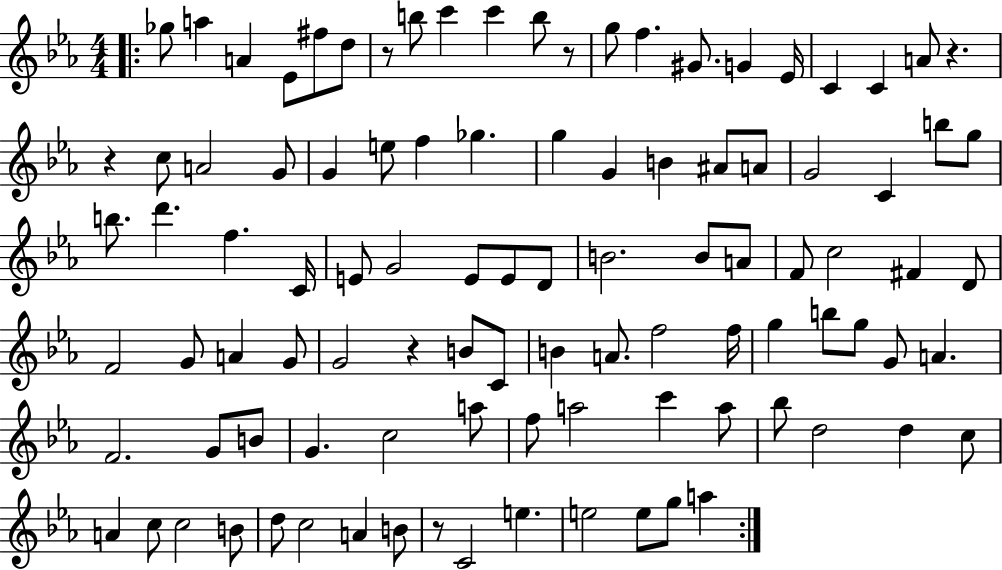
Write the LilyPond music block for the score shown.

{
  \clef treble
  \numericTimeSignature
  \time 4/4
  \key ees \major
  \repeat volta 2 { \bar ".|:" ges''8 a''4 a'4 ees'8 fis''8 d''8 | r8 b''8 c'''4 c'''4 b''8 r8 | g''8 f''4. gis'8. g'4 ees'16 | c'4 c'4 a'8 r4. | \break r4 c''8 a'2 g'8 | g'4 e''8 f''4 ges''4. | g''4 g'4 b'4 ais'8 a'8 | g'2 c'4 b''8 g''8 | \break b''8. d'''4. f''4. c'16 | e'8 g'2 e'8 e'8 d'8 | b'2. b'8 a'8 | f'8 c''2 fis'4 d'8 | \break f'2 g'8 a'4 g'8 | g'2 r4 b'8 c'8 | b'4 a'8. f''2 f''16 | g''4 b''8 g''8 g'8 a'4. | \break f'2. g'8 b'8 | g'4. c''2 a''8 | f''8 a''2 c'''4 a''8 | bes''8 d''2 d''4 c''8 | \break a'4 c''8 c''2 b'8 | d''8 c''2 a'4 b'8 | r8 c'2 e''4. | e''2 e''8 g''8 a''4 | \break }
}